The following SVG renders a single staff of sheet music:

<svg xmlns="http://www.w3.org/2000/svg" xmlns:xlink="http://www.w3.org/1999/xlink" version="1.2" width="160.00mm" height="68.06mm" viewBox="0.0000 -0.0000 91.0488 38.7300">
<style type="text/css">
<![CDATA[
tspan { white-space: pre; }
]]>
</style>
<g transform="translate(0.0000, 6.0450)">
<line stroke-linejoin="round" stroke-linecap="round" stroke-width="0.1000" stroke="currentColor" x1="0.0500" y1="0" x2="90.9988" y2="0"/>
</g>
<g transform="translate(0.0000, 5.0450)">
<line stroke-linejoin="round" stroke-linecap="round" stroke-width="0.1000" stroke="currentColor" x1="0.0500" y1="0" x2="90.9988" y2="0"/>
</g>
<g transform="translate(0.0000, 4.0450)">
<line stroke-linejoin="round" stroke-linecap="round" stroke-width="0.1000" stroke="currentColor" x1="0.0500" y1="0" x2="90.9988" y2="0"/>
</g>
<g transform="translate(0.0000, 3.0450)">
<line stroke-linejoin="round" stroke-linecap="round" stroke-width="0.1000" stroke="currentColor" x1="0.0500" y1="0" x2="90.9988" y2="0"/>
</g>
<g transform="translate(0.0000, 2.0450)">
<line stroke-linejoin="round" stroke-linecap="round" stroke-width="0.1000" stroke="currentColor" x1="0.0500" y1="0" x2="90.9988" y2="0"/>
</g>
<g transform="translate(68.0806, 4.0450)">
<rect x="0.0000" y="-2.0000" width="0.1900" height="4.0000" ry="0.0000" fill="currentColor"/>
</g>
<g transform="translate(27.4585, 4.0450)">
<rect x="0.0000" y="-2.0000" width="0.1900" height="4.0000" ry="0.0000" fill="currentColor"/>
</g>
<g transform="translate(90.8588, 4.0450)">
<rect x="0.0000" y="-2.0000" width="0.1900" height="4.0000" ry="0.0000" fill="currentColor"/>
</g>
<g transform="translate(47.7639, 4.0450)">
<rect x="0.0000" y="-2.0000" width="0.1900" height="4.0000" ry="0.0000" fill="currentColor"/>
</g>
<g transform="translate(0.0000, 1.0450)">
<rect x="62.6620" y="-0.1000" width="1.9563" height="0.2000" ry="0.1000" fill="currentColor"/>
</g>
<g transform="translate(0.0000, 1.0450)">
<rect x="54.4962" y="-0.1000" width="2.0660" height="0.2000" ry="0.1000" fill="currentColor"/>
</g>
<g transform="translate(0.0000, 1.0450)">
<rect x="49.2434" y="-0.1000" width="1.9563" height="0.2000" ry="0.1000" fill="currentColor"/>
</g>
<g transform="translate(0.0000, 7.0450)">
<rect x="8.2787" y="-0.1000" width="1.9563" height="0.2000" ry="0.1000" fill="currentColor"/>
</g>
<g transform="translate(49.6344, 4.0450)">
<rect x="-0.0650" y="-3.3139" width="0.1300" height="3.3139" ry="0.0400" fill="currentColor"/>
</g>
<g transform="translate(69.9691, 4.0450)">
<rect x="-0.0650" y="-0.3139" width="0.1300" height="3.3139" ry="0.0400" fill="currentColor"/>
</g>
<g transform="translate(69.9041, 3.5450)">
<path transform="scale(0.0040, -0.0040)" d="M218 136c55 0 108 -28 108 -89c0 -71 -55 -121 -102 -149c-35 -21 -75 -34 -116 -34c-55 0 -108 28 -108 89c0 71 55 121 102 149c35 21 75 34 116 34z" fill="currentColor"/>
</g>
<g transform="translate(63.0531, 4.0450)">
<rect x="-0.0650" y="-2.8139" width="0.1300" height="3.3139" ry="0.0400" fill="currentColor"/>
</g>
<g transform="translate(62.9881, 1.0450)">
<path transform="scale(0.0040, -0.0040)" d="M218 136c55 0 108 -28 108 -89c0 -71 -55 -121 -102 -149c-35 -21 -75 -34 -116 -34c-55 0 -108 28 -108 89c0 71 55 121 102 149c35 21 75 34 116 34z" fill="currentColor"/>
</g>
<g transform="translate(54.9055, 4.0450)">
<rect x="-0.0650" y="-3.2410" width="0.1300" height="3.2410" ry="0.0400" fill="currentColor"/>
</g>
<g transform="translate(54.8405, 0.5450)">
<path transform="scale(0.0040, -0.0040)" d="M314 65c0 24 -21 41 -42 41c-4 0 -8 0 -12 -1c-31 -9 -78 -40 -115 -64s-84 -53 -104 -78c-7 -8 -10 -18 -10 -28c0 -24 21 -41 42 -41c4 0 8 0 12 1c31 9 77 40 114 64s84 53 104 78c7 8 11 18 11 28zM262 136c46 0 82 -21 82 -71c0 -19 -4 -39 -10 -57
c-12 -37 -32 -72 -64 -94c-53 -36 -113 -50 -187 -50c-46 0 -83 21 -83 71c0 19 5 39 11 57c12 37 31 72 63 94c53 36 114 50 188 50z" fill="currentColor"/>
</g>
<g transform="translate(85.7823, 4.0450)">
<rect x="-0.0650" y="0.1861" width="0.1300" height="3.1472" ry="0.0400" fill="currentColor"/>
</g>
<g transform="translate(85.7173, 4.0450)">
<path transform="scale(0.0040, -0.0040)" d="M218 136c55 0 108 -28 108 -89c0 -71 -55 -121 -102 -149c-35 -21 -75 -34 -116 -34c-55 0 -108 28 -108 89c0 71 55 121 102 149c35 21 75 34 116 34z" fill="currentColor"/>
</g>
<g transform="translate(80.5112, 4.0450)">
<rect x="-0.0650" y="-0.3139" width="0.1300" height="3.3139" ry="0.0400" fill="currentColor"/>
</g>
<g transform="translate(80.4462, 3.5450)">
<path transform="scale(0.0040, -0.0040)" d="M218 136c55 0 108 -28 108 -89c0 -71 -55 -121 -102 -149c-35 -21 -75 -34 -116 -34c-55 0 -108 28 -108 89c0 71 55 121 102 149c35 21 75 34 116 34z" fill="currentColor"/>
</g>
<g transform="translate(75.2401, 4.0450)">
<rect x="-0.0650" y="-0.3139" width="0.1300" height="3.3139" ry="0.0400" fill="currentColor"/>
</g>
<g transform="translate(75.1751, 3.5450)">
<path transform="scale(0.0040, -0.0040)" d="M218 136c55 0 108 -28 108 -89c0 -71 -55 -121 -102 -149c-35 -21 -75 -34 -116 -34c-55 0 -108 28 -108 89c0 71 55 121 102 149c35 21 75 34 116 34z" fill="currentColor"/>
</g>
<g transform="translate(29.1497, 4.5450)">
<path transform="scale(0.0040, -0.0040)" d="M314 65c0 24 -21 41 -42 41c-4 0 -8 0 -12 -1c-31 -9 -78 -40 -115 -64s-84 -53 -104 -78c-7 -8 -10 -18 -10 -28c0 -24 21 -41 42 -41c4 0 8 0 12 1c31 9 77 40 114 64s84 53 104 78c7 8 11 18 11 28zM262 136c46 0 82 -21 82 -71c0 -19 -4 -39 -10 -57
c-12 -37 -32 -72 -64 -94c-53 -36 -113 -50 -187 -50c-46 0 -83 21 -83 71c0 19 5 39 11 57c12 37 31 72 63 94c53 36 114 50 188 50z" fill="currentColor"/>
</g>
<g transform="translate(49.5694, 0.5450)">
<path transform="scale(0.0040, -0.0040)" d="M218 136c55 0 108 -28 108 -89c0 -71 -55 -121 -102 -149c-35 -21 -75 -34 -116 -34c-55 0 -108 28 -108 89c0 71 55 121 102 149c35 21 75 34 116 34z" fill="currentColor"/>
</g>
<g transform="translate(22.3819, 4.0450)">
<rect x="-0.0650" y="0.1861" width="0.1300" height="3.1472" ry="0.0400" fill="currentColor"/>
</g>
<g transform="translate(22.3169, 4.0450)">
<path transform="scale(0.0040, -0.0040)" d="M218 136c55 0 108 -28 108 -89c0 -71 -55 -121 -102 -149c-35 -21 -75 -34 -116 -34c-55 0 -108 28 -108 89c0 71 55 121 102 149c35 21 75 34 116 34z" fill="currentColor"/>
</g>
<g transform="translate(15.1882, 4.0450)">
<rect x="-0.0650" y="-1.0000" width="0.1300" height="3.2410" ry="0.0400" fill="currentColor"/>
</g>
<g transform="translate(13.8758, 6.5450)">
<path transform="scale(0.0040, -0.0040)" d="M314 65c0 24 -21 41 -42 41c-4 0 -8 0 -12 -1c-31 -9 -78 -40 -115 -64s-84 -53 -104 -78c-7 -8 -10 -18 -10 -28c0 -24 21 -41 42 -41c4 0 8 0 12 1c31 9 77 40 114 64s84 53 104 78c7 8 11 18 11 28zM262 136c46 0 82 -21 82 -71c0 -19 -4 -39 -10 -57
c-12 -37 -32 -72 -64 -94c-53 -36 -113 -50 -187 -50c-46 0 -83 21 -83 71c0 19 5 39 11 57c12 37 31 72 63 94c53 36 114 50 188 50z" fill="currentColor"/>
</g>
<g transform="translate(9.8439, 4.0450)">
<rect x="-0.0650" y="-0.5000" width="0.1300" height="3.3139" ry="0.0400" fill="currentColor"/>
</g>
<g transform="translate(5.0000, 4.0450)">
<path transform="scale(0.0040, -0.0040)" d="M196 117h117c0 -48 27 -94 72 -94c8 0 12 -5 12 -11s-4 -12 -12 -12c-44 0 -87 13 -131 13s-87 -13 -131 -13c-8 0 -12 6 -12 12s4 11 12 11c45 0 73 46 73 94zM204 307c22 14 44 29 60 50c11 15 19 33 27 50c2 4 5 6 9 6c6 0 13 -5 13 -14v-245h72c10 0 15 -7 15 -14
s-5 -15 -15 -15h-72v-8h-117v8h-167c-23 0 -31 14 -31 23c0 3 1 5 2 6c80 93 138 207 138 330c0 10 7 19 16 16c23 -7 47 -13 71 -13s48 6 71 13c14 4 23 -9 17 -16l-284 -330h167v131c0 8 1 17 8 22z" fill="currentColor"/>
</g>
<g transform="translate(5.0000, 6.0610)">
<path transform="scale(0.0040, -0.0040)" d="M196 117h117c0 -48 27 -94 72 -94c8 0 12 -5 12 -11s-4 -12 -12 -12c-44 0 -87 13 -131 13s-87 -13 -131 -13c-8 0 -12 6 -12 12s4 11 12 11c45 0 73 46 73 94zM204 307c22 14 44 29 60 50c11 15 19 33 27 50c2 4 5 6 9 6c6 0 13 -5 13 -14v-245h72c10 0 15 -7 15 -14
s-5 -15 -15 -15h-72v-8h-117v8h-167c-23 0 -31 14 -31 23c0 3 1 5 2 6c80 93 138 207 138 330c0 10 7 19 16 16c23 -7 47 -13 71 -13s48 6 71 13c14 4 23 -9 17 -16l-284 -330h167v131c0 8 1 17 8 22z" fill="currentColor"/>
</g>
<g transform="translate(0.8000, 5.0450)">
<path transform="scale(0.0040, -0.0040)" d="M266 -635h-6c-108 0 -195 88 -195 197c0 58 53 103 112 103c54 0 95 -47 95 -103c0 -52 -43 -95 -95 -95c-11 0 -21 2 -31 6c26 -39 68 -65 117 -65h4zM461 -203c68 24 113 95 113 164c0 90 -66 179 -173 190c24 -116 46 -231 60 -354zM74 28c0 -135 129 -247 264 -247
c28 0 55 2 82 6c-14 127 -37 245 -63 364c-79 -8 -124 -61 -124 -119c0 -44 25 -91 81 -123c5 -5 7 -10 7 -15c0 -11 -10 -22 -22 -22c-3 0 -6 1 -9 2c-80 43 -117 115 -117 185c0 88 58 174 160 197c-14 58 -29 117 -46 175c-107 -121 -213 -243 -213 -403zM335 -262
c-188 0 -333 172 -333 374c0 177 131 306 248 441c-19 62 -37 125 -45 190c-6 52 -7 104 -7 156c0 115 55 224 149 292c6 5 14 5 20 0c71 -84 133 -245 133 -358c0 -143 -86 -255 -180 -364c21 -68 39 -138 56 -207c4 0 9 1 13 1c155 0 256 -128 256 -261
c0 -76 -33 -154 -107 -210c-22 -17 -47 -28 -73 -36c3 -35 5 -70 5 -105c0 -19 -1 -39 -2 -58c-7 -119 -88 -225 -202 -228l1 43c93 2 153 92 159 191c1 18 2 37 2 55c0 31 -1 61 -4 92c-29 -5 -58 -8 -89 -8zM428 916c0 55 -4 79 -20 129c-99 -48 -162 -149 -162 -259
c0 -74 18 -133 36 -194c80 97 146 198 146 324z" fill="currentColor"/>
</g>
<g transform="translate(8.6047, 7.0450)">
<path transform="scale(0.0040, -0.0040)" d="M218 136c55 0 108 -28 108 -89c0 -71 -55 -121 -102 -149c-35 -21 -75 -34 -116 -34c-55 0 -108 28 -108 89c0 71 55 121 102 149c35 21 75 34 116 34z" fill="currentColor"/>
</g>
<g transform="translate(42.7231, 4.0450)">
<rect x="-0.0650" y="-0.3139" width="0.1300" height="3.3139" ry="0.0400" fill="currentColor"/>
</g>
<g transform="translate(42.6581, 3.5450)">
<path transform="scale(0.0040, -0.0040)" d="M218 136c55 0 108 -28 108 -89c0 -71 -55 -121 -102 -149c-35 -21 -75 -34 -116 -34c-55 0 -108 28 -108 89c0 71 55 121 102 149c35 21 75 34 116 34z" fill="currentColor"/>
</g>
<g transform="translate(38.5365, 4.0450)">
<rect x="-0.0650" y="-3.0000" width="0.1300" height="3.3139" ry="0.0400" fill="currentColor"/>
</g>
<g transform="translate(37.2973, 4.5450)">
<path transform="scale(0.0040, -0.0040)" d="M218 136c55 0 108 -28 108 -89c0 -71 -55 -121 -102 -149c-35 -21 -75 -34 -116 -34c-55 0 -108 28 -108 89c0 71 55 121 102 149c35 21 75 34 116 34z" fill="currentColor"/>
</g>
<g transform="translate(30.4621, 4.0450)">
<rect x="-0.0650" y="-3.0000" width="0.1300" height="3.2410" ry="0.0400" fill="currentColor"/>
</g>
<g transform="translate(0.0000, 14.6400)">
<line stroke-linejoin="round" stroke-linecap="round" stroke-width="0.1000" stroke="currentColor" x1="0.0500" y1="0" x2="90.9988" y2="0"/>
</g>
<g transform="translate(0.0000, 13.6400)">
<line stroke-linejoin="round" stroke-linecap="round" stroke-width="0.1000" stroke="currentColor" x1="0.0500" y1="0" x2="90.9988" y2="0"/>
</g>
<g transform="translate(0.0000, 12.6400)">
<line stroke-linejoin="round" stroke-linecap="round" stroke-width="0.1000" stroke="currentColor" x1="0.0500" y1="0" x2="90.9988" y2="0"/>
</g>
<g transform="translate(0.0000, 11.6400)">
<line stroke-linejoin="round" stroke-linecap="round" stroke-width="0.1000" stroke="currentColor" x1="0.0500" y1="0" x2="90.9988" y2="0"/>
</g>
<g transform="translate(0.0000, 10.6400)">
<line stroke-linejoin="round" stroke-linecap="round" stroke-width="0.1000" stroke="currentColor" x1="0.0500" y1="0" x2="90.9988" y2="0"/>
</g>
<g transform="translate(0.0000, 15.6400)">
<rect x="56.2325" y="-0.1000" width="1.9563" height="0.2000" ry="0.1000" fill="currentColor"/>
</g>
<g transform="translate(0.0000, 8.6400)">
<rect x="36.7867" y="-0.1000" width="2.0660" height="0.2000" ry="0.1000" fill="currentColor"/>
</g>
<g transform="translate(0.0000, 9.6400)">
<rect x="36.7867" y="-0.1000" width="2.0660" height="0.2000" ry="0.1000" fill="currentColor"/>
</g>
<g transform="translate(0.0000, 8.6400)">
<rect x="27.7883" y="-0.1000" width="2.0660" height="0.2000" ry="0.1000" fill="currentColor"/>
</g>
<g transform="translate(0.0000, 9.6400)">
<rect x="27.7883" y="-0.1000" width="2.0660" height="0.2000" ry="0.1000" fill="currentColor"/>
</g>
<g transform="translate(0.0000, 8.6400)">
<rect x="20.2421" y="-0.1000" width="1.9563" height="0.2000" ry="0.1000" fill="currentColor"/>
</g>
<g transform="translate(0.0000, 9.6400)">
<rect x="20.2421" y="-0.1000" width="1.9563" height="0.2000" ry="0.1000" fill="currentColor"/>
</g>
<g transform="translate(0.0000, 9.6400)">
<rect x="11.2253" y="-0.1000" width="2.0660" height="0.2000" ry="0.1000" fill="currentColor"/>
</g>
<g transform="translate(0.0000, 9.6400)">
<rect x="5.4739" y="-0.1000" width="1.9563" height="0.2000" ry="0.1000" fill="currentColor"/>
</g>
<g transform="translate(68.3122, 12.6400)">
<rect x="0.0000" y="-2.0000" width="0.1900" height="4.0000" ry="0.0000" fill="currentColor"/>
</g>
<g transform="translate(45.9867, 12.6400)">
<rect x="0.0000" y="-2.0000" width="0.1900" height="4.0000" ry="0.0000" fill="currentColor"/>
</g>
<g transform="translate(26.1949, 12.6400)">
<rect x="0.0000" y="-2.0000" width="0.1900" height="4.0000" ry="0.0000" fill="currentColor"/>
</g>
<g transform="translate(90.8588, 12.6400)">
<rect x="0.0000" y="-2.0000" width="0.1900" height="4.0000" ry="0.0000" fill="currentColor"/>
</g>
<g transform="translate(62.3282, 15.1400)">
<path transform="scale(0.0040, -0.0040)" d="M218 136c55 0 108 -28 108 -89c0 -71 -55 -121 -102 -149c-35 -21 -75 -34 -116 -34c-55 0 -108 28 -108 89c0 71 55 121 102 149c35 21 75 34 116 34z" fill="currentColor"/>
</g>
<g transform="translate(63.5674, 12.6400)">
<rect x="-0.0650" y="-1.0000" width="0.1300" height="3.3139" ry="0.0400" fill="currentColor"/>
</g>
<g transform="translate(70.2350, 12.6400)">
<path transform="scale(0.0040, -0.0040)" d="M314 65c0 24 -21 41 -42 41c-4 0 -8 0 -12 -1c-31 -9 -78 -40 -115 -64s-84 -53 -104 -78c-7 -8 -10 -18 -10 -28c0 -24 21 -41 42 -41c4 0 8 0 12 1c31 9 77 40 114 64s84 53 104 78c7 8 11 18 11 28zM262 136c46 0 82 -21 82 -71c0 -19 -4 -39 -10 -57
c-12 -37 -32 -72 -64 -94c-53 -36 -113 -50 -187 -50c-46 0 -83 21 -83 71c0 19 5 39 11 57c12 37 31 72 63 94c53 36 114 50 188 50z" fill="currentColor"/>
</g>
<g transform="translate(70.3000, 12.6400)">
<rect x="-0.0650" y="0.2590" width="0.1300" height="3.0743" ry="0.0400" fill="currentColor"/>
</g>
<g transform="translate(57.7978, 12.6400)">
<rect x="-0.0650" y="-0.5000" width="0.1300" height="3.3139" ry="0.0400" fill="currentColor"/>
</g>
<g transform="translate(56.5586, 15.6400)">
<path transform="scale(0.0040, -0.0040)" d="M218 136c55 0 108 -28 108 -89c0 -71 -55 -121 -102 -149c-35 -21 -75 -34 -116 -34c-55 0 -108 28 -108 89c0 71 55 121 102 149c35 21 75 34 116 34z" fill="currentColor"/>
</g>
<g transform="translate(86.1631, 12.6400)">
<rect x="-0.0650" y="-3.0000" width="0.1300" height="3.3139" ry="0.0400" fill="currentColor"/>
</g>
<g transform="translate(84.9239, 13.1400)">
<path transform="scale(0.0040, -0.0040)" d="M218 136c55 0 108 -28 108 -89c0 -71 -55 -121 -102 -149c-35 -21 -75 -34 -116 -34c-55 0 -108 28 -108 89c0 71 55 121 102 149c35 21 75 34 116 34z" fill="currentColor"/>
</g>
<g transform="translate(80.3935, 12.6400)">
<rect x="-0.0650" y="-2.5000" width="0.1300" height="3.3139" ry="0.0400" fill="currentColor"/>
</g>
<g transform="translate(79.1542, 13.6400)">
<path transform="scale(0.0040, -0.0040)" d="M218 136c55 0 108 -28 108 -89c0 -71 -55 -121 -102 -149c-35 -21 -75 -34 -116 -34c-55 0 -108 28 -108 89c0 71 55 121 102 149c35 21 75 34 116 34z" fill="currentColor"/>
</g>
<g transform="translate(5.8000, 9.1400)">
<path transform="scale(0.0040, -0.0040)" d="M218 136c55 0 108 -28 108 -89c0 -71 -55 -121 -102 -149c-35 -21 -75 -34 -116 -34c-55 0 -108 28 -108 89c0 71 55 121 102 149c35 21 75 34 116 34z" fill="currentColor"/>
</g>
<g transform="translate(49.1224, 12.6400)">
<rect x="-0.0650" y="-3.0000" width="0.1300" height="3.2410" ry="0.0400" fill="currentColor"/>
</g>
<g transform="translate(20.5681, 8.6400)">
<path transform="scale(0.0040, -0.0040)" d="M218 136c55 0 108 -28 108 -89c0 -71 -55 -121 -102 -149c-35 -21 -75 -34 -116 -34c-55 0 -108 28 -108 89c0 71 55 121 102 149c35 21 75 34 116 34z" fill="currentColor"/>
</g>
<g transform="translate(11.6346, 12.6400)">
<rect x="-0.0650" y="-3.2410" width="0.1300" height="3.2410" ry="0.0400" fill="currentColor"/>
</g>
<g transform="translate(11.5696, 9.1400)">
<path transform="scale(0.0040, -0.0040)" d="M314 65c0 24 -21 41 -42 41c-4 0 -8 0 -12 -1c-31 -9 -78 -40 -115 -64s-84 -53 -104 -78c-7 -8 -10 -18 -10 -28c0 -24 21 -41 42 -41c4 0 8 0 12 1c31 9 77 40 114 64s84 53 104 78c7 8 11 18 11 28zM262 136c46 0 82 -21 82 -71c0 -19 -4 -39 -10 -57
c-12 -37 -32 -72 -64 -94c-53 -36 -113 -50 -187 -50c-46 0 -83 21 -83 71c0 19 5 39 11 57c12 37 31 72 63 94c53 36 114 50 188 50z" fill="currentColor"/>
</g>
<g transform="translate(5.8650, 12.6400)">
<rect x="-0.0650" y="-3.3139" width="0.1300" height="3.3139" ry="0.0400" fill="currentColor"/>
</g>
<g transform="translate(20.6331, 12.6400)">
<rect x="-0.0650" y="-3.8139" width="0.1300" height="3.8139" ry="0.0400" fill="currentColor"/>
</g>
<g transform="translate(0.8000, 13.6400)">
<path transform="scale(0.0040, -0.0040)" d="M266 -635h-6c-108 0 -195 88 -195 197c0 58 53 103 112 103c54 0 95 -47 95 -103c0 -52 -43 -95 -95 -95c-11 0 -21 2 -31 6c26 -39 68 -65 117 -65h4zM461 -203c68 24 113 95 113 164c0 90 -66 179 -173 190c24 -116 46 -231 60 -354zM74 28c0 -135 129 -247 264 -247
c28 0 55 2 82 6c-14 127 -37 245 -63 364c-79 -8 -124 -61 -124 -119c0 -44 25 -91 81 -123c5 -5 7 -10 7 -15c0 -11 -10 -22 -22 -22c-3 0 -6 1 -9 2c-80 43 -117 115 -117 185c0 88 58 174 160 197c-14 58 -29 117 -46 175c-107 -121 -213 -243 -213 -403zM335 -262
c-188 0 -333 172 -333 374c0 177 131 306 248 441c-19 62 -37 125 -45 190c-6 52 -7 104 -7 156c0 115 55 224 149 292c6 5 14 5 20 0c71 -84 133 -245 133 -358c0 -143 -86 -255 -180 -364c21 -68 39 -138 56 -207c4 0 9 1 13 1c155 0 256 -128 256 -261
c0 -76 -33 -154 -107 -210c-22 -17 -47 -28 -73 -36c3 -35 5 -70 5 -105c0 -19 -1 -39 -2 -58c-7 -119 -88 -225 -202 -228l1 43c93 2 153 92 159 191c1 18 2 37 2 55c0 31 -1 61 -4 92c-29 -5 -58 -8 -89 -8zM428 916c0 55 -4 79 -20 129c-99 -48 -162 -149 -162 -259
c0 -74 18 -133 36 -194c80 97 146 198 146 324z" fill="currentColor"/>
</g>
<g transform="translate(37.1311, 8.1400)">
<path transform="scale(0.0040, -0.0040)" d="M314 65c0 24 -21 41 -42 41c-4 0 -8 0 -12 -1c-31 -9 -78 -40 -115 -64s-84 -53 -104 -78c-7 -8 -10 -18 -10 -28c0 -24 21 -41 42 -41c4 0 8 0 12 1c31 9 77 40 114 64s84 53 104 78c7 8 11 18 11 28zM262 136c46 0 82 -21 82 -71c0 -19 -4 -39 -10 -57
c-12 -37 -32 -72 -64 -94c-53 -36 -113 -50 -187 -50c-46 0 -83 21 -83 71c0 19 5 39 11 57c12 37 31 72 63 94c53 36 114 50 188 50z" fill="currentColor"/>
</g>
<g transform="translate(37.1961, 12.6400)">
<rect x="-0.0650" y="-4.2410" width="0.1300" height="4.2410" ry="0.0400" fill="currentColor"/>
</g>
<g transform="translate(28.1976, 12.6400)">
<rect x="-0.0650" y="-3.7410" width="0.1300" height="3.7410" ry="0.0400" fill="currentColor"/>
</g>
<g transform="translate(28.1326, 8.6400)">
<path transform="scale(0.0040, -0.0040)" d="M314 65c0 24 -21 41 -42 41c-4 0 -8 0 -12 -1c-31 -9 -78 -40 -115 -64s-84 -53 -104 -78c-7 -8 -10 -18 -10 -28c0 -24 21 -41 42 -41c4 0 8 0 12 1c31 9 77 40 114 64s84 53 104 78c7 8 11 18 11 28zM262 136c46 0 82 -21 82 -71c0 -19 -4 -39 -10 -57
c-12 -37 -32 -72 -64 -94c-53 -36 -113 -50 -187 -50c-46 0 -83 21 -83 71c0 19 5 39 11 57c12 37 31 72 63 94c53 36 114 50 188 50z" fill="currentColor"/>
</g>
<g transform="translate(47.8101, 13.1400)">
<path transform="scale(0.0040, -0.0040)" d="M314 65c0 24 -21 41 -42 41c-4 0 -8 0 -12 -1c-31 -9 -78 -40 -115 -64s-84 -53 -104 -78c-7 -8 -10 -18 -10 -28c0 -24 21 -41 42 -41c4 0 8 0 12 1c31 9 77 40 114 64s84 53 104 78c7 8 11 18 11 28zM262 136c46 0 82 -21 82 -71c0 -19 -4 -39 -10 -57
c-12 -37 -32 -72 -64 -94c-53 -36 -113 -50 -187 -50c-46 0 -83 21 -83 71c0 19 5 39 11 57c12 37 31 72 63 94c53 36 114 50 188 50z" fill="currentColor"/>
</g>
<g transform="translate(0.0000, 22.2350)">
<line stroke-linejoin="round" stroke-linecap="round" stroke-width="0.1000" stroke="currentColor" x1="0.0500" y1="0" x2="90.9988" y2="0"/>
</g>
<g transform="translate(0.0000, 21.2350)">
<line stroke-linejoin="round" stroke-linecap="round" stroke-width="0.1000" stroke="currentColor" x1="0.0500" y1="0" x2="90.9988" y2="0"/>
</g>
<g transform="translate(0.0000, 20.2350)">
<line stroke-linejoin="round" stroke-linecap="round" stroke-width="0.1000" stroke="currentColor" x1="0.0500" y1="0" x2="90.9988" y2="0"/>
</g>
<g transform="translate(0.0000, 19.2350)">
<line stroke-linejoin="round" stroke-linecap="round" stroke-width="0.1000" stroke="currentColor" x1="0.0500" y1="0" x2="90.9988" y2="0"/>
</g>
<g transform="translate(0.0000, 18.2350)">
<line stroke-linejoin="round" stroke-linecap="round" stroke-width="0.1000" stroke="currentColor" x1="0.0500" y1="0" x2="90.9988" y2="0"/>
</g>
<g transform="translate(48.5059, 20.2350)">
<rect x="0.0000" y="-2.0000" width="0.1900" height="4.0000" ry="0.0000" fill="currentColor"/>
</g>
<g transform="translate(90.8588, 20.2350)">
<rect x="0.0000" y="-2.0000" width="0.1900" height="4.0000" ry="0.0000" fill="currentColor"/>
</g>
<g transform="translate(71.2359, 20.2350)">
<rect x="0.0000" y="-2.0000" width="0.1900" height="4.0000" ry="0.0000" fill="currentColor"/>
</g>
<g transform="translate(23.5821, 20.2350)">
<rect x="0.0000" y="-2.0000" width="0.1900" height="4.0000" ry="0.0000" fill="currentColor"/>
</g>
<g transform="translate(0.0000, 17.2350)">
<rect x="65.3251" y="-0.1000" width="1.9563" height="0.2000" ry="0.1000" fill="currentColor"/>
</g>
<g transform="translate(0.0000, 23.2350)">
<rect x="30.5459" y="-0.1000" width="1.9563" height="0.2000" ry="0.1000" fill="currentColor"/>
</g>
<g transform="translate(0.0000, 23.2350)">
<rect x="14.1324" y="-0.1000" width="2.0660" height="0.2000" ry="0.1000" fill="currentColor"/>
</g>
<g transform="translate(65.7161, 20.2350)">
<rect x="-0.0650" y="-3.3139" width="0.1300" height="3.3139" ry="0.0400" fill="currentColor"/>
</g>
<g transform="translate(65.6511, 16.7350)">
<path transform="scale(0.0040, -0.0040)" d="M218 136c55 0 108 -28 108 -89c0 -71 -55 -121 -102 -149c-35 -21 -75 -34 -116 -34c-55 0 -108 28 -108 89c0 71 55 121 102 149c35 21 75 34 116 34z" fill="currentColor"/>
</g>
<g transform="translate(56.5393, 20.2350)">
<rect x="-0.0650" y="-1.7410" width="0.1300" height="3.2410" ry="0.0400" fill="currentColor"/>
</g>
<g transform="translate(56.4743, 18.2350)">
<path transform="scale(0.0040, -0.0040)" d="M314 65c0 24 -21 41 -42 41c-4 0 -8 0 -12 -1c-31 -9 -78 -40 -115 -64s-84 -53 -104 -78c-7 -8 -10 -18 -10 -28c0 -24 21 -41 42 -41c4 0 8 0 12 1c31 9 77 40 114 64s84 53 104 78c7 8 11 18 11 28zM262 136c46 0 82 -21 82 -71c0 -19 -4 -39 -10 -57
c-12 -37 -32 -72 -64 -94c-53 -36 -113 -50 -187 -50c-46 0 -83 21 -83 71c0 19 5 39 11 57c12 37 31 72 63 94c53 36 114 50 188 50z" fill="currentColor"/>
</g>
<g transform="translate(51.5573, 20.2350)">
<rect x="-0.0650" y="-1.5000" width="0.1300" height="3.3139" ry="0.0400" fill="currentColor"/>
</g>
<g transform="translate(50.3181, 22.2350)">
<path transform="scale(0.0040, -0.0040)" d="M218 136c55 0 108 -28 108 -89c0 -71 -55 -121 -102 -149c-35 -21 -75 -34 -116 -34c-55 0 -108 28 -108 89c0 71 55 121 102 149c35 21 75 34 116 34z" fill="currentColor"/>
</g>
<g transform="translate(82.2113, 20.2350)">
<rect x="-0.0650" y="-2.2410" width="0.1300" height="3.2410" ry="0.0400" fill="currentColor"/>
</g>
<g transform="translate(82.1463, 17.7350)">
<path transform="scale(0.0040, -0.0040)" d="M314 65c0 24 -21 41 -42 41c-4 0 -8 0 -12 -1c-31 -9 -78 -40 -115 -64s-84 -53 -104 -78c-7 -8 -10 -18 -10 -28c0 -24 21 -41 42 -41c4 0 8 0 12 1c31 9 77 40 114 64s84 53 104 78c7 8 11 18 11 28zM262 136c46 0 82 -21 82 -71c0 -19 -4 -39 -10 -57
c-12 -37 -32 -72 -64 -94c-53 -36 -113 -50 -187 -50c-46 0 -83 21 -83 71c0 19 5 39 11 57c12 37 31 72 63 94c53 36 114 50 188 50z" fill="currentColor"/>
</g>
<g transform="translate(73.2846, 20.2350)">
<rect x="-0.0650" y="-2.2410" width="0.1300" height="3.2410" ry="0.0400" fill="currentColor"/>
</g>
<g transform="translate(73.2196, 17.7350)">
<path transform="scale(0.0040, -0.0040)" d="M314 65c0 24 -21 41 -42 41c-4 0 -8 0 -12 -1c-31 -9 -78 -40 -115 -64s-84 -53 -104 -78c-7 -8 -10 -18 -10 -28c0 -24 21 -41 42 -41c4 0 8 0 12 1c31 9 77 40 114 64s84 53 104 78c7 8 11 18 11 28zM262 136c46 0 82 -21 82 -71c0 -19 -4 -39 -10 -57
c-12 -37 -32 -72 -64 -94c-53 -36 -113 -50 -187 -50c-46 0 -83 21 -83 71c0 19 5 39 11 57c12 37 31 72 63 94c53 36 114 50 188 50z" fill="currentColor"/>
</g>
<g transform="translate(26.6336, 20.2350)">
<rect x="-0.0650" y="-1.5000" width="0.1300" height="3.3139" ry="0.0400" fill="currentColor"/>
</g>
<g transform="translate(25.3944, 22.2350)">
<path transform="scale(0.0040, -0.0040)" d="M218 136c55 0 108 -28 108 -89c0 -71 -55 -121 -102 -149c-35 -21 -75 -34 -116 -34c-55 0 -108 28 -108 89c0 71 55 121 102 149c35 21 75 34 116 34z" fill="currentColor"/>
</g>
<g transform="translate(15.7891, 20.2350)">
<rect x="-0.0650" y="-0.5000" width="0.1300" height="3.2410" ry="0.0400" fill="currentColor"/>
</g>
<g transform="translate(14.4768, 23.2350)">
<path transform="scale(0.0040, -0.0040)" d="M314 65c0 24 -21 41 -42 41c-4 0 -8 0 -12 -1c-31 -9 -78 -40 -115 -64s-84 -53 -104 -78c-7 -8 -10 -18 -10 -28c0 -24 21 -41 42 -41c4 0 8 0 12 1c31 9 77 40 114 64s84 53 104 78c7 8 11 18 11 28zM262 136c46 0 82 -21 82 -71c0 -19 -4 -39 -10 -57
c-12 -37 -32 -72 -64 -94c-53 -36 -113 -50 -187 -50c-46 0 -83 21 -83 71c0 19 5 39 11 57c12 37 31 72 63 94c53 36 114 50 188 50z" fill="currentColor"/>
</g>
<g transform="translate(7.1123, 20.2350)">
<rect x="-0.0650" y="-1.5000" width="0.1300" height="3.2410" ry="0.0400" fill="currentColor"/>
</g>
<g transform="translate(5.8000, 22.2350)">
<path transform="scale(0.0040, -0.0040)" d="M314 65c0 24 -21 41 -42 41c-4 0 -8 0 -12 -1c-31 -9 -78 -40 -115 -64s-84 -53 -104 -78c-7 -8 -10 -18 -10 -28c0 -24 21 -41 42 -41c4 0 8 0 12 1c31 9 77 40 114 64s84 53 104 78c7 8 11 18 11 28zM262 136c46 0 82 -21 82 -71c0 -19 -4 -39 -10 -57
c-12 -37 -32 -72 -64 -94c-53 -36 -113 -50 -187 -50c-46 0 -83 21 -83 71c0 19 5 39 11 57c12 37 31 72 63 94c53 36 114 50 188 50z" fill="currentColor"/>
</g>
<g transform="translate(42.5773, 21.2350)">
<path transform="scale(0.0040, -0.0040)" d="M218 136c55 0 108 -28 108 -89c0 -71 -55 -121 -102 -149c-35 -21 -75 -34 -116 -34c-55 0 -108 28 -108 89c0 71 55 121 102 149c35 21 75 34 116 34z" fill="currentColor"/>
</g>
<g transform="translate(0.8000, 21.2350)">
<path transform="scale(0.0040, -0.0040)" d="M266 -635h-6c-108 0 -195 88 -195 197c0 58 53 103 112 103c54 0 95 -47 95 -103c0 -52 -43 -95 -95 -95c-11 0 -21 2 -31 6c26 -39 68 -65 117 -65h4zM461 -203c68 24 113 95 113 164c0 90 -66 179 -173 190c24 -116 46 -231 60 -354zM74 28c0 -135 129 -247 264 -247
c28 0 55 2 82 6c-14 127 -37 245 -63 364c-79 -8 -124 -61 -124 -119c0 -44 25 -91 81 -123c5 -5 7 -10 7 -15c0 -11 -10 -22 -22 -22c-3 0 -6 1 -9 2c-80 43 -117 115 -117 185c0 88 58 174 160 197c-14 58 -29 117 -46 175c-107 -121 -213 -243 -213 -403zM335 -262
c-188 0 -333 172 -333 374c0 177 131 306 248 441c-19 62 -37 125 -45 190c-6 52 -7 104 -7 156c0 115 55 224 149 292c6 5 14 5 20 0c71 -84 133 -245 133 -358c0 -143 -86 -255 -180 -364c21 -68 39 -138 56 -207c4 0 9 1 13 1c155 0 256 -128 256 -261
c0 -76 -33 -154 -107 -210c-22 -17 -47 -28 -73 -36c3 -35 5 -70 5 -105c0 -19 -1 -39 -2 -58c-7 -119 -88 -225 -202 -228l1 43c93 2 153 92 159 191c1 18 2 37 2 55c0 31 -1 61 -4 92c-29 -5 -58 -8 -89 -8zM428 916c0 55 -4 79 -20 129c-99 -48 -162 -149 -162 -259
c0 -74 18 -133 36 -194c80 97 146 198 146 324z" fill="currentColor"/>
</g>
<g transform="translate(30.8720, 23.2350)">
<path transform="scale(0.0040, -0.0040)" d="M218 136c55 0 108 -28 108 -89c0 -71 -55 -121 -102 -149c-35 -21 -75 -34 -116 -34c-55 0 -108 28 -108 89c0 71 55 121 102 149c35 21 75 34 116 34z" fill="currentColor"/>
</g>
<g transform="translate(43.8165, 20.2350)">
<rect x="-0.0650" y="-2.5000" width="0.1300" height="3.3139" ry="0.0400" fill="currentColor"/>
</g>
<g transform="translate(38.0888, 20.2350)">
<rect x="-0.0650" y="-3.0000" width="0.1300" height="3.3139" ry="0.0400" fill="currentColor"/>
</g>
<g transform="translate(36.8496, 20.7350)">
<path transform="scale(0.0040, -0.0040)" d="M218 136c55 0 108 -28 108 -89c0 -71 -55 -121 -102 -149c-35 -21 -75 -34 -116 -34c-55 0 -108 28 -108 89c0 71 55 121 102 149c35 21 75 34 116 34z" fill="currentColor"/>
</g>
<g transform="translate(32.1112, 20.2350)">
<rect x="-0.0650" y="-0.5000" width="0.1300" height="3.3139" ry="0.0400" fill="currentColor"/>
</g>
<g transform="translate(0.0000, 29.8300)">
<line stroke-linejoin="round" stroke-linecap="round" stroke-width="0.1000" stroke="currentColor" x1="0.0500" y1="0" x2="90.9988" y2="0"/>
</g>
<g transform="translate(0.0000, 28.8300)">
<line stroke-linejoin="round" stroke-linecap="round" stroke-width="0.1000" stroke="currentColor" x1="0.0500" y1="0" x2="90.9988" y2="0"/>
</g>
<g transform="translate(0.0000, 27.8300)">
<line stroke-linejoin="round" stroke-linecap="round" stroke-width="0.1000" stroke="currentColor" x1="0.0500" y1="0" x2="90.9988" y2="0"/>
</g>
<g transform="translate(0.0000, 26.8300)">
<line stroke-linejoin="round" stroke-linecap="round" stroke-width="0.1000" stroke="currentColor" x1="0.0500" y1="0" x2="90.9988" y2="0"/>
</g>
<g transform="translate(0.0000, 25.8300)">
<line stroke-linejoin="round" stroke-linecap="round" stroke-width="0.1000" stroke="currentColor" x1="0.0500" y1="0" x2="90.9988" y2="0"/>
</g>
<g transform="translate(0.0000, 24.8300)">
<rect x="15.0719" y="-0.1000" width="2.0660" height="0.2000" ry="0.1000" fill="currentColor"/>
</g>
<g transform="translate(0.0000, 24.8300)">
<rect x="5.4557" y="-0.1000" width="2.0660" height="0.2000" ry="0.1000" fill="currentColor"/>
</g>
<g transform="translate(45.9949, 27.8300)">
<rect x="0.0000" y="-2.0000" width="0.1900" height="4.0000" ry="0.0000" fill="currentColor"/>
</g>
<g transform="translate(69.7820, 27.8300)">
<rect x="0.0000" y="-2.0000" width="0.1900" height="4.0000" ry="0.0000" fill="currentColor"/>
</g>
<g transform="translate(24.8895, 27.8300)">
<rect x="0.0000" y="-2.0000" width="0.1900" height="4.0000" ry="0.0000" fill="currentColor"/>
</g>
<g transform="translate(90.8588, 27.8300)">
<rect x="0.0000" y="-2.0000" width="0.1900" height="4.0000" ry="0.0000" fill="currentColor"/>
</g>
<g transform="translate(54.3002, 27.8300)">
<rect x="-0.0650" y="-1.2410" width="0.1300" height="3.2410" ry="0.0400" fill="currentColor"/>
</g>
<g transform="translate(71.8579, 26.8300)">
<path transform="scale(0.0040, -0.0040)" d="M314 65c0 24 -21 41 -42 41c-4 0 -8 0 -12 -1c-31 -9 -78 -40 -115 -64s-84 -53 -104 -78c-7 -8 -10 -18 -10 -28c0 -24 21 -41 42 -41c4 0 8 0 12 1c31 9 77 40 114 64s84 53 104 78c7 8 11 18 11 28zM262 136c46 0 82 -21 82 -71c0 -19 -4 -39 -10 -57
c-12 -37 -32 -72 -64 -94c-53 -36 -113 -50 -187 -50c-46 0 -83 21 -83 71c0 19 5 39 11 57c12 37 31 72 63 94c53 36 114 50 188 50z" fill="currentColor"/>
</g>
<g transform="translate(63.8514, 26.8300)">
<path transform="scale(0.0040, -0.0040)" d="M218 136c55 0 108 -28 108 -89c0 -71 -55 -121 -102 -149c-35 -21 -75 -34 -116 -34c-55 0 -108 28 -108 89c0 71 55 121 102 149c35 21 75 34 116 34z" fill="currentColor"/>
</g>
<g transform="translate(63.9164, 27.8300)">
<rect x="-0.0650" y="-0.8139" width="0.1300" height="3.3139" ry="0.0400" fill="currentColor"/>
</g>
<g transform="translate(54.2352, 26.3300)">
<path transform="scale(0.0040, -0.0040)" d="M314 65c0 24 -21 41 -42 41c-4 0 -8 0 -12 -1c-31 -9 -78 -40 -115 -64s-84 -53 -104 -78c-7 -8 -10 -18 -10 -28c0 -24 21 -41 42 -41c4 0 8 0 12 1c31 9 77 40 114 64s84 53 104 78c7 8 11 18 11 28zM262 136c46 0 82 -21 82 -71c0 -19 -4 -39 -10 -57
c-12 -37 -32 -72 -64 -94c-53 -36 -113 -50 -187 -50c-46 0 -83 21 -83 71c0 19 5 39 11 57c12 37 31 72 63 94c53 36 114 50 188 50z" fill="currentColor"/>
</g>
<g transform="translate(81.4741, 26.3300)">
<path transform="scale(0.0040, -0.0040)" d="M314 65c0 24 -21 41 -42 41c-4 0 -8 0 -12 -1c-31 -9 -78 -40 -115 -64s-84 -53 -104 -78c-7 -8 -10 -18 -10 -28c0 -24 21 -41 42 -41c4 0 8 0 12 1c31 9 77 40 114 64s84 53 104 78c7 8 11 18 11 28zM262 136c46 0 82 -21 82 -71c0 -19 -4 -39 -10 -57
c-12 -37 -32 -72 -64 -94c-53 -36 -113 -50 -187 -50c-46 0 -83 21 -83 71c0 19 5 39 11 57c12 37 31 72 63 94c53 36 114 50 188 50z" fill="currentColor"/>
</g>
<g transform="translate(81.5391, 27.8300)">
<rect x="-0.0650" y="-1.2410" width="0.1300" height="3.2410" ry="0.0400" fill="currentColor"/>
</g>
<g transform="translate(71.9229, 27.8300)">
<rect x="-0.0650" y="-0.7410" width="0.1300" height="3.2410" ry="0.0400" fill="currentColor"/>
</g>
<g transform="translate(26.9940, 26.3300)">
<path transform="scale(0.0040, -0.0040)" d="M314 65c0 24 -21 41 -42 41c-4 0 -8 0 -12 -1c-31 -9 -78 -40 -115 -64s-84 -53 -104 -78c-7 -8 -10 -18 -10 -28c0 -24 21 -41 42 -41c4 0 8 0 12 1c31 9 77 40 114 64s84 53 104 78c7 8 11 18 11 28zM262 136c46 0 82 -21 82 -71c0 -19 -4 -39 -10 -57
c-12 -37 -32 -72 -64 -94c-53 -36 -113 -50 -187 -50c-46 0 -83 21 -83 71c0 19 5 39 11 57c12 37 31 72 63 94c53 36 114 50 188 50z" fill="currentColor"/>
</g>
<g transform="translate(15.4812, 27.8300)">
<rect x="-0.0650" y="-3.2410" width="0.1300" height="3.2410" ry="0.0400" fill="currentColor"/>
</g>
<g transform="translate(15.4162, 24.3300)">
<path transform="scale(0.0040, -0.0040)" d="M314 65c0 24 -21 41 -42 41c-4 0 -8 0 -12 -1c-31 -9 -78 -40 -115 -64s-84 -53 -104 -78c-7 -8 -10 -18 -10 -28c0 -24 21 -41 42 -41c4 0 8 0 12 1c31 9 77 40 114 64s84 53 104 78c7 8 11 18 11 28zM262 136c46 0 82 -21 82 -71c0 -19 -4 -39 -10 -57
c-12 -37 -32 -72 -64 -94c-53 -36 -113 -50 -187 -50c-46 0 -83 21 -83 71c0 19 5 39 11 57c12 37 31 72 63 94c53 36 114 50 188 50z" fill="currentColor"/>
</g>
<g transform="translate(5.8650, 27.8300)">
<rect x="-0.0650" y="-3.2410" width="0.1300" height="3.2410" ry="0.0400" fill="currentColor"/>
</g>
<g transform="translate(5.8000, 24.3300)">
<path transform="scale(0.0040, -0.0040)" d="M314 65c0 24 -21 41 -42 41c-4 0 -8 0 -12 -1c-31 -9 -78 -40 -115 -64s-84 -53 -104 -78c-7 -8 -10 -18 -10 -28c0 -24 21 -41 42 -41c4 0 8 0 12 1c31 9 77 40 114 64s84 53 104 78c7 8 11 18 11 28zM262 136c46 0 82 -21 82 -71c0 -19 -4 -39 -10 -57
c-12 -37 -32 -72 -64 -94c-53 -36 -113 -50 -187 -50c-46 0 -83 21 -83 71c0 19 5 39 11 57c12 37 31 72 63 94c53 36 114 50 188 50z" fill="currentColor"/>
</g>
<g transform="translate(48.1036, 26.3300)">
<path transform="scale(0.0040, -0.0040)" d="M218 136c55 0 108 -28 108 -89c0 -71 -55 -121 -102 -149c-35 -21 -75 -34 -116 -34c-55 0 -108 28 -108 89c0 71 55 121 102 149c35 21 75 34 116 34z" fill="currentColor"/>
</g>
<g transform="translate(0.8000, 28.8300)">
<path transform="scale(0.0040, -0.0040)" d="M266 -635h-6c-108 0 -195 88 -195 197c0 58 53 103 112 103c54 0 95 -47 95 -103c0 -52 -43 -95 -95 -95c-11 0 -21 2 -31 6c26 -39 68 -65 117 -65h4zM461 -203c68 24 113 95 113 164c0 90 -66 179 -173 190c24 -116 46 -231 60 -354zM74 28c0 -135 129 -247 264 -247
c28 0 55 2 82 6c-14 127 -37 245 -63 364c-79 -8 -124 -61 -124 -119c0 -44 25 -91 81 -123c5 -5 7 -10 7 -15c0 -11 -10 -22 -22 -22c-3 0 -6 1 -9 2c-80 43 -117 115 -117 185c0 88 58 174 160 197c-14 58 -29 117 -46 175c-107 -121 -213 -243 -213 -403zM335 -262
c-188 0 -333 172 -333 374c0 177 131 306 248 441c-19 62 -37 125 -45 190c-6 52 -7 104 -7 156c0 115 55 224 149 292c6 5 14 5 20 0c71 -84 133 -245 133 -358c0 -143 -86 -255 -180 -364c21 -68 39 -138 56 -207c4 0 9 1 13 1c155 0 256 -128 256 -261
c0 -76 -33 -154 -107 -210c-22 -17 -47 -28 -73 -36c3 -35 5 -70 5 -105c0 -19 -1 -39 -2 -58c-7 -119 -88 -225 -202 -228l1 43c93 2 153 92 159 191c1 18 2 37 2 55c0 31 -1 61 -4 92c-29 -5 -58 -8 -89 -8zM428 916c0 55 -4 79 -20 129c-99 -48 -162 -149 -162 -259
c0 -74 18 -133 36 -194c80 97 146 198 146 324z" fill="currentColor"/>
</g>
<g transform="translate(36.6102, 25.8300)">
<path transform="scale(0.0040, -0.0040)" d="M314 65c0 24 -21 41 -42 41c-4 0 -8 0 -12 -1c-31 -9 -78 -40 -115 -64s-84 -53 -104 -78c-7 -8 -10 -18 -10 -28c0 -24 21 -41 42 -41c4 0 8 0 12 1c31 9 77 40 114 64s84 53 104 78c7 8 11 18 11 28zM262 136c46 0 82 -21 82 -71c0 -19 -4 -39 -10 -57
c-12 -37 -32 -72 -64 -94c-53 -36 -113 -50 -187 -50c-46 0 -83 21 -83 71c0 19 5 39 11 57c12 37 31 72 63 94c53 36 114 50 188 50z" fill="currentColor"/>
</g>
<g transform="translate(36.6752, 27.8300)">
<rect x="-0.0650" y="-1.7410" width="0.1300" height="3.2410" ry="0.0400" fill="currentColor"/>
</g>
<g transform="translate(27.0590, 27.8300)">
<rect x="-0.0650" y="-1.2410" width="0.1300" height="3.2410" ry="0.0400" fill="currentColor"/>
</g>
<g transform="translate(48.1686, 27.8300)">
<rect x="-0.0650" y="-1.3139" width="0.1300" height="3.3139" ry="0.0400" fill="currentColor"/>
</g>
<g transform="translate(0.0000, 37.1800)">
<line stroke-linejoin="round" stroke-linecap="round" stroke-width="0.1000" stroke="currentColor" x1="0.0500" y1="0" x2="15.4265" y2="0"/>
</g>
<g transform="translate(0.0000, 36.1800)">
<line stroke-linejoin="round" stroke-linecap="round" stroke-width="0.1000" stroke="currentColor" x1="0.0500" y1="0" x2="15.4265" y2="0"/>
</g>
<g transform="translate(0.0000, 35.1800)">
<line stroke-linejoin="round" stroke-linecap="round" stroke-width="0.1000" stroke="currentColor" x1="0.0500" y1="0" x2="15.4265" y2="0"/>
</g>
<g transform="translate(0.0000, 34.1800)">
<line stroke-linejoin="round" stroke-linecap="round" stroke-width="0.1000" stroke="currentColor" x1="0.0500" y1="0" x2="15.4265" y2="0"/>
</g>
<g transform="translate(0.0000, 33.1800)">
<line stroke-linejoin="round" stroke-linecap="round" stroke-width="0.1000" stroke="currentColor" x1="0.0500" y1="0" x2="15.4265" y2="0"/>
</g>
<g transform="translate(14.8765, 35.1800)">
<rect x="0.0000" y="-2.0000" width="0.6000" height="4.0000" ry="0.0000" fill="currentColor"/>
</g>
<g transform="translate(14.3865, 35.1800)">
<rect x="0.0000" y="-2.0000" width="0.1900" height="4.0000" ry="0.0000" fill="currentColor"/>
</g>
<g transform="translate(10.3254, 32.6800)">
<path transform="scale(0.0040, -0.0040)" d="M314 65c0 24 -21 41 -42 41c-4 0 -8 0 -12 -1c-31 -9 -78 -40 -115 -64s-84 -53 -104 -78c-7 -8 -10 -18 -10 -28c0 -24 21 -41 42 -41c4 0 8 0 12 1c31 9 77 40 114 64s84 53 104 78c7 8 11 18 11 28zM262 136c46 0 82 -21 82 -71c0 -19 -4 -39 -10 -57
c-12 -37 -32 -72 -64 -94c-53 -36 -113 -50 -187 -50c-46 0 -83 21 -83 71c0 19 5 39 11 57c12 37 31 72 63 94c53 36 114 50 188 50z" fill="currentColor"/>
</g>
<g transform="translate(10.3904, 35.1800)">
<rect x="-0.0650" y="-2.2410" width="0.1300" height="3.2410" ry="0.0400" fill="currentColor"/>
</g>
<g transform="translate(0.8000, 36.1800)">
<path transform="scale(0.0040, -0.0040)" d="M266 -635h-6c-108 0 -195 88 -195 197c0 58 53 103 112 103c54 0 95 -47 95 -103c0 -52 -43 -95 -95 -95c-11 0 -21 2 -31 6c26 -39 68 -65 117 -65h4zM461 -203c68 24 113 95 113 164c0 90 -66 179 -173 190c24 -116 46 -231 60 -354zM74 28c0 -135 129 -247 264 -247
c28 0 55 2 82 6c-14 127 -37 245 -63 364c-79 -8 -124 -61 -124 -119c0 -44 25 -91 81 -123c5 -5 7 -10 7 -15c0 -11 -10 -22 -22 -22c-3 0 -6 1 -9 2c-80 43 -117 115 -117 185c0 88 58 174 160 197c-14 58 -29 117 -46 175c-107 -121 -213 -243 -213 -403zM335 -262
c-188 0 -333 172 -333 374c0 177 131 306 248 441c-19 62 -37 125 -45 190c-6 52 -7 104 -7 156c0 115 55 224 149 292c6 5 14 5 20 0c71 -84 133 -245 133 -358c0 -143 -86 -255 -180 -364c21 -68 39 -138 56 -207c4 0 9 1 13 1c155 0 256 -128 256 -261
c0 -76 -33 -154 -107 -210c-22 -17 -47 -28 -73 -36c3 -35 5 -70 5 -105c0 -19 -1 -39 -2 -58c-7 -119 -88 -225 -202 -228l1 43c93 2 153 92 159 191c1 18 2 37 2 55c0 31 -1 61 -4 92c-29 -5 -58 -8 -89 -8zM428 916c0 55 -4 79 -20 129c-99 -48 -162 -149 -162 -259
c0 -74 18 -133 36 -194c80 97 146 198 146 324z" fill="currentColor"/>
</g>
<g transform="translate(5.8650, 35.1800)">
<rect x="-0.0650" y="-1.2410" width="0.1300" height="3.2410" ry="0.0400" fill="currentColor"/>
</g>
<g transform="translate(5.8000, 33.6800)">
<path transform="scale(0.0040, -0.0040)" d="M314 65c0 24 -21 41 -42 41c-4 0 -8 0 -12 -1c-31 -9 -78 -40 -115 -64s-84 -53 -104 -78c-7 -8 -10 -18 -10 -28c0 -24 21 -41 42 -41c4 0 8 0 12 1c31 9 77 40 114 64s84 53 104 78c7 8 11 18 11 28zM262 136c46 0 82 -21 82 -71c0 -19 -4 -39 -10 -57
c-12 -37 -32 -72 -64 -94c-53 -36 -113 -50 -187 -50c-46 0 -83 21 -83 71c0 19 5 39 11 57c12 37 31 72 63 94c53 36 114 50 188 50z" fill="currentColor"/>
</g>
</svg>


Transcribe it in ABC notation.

X:1
T:
M:4/4
L:1/8
K:C
C2 D4 B2 | A4 A2 c2 | b2 b4 a2 | c2 c2 c2 B2 |
b2 b4 c'2 | c'4 d'4 | A4 C2 D2 | B4 G2 A2 |
E4 C4 | E2 C2 A2 G2 | E2 f4 b2 | g4 g4 |
b4 b4 | e4 f4 | e2 e4 d2 | d4 e4 |
e4 g4 |]